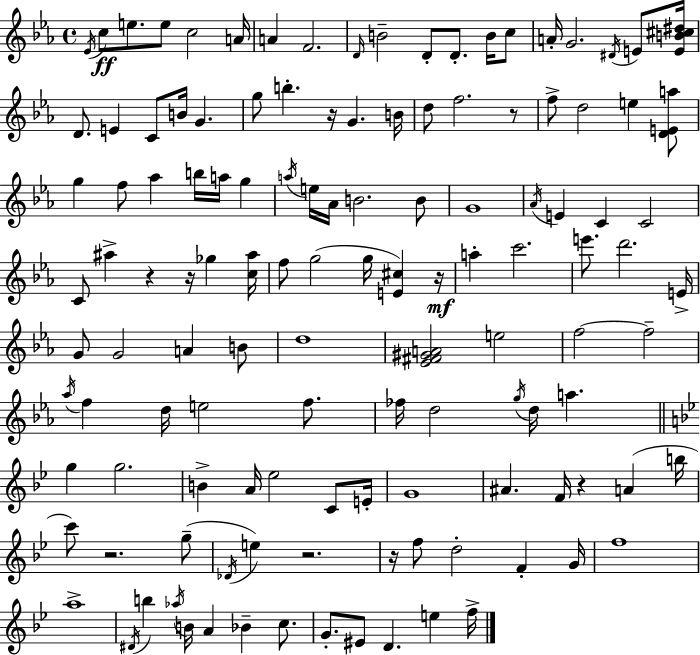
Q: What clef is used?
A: treble